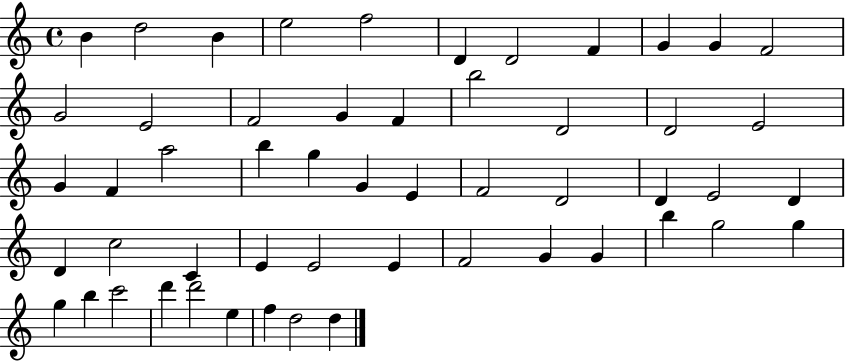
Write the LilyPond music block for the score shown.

{
  \clef treble
  \time 4/4
  \defaultTimeSignature
  \key c \major
  b'4 d''2 b'4 | e''2 f''2 | d'4 d'2 f'4 | g'4 g'4 f'2 | \break g'2 e'2 | f'2 g'4 f'4 | b''2 d'2 | d'2 e'2 | \break g'4 f'4 a''2 | b''4 g''4 g'4 e'4 | f'2 d'2 | d'4 e'2 d'4 | \break d'4 c''2 c'4 | e'4 e'2 e'4 | f'2 g'4 g'4 | b''4 g''2 g''4 | \break g''4 b''4 c'''2 | d'''4 d'''2 e''4 | f''4 d''2 d''4 | \bar "|."
}